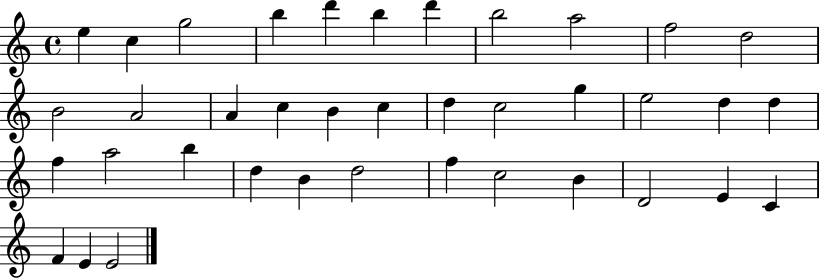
E5/q C5/q G5/h B5/q D6/q B5/q D6/q B5/h A5/h F5/h D5/h B4/h A4/h A4/q C5/q B4/q C5/q D5/q C5/h G5/q E5/h D5/q D5/q F5/q A5/h B5/q D5/q B4/q D5/h F5/q C5/h B4/q D4/h E4/q C4/q F4/q E4/q E4/h